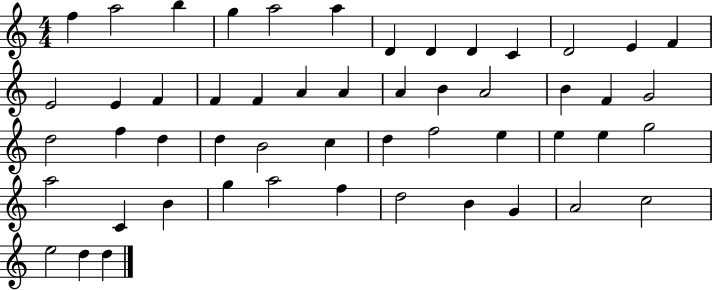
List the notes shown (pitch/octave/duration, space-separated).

F5/q A5/h B5/q G5/q A5/h A5/q D4/q D4/q D4/q C4/q D4/h E4/q F4/q E4/h E4/q F4/q F4/q F4/q A4/q A4/q A4/q B4/q A4/h B4/q F4/q G4/h D5/h F5/q D5/q D5/q B4/h C5/q D5/q F5/h E5/q E5/q E5/q G5/h A5/h C4/q B4/q G5/q A5/h F5/q D5/h B4/q G4/q A4/h C5/h E5/h D5/q D5/q